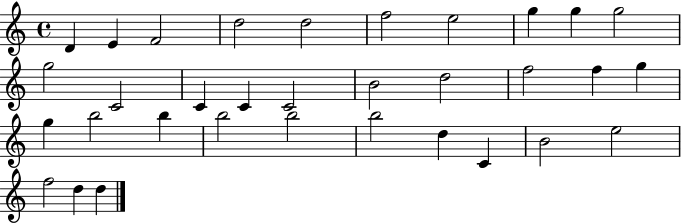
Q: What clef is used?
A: treble